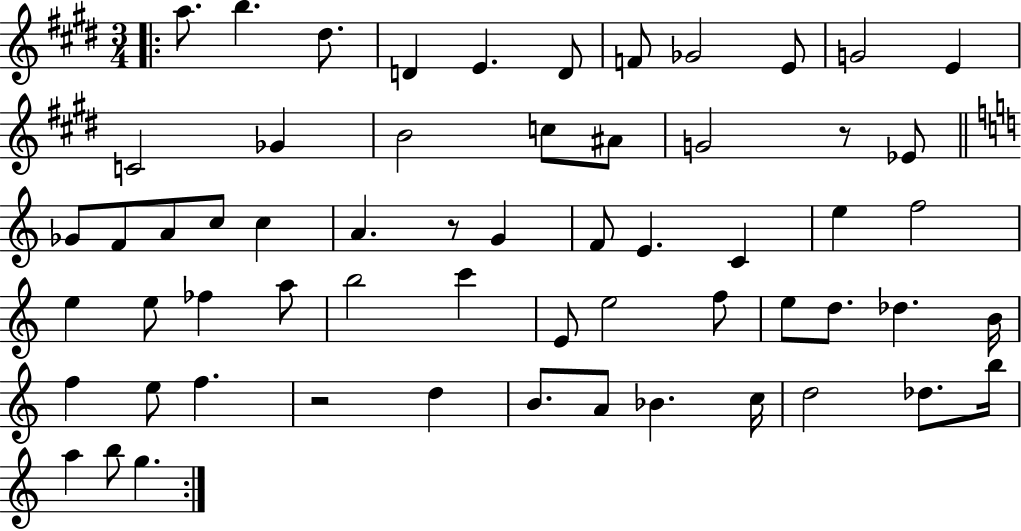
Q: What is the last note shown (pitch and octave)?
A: G5